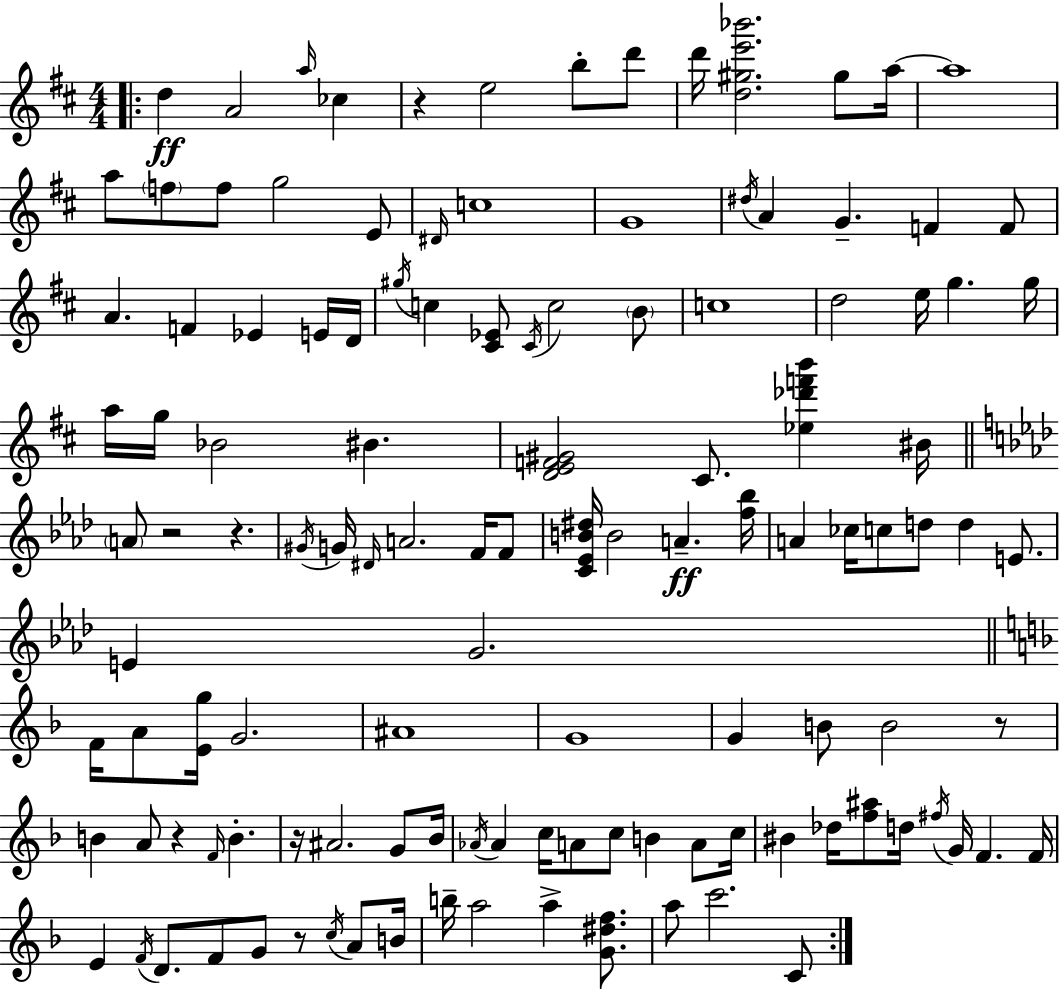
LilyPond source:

{
  \clef treble
  \numericTimeSignature
  \time 4/4
  \key d \major
  \repeat volta 2 { \bar ".|:" d''4\ff a'2 \grace { a''16 } ces''4 | r4 e''2 b''8-. d'''8 | d'''16 <d'' gis'' e''' bes'''>2. gis''8 a''16~ | a''1 | \break a''8 \parenthesize f''8 f''8 g''2 e'8 | \grace { dis'16 } c''1 | g'1 | \acciaccatura { dis''16 } a'4 g'4.-- f'4 f'8 | \break a'4. f'4 ees'4 e'16 d'16 | \acciaccatura { gis''16 } c''4 <cis' ees'>8 \acciaccatura { cis'16 } c''2 \parenthesize b'8 | c''1 | d''2 e''16 g''4. g''16 | \break a''16 g''16 bes'2 bis'4. | <d' e' f' gis'>2 cis'8. <ees'' des''' f''' b'''>4 bis'16 | \bar "||" \break \key f \minor \parenthesize a'8 r2 r4. | \acciaccatura { gis'16 } g'16 \grace { dis'16 } a'2. f'16 f'8 | <c' ees' b' dis''>16 b'2 a'4.--\ff <f'' bes''>16 | a'4 ces''16 c''8 d''8 d''4 e'8. | \break e'4 g'2. | \bar "||" \break \key d \minor f'16 a'8 <e' g''>16 g'2. | ais'1 | g'1 | g'4 b'8 b'2 r8 | \break b'4 a'8 r4 \grace { f'16 } b'4.-. | r16 ais'2. g'8 bes'16 | \acciaccatura { aes'16 } aes'4 c''16 a'8 c''8 b'4 a'8 c''16 | bis'4 des''16 <f'' ais''>8 d''16 \acciaccatura { fis''16 } g'16 f'4. f'16 | \break e'4 \acciaccatura { f'16 } d'8. f'8 g'8 r8 \acciaccatura { c''16 } a'8 b'16 | b''16-- a''2 a''4-> <g' dis'' f''>8. | a''8 c'''2. c'8 | }
}